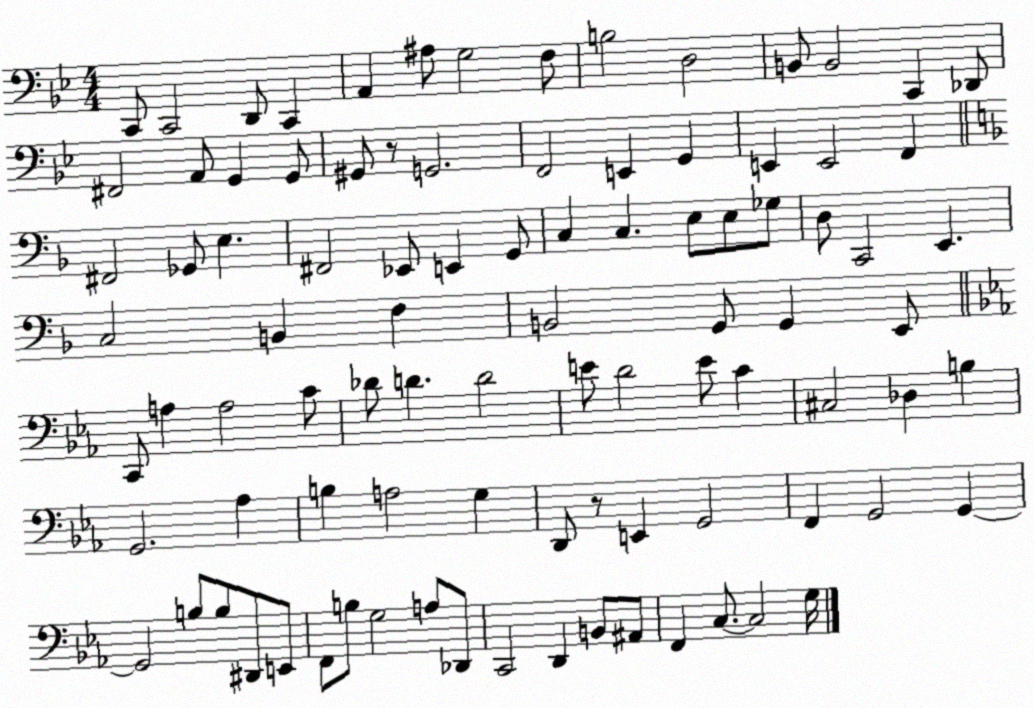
X:1
T:
M:4/4
L:1/8
K:Bb clef=bass
C,, C,,4 D,, C,,2 | A,,2 ^A, G,4 F, | =B,4 D,4 | =B,, =B,,4 C,,2 _D,, |
^F,,4 A,, G,,2 G,, | ^G,, z =G,,6 | F,,4 =E,,2 G,,2 | =E,,2 =E,,4 F,,2 ||
K:Dm clef=bass
^F,,4 _G,, E,3 | ^F,,4 _E,, =E,,2 G,, | C,2 C,3 E, E, _G, | D, C,,4 E,,3 |
C,4 =B,,2 F,2 | =B,,4 G,, G,,2 E,, ||
K:Eb clef=bass
C,, =A,2 =A,4 C | _D =D3 =D4 | =E D4 =E C2 | ^C,4 _D,2 =B,2 |
G,,6 A,2 | =B,2 =A,4 G,2 | D,, z =E,,2 G,,4 | F,,2 G,,4 G,,2- |
G,,4 =B, =B, ^D,, =E,, | F,, =B, G,4 =A, _D,, | C,,4 D,,2 =B,, ^A,, | F,,2 C,3/2- C,4 G,/2 |]